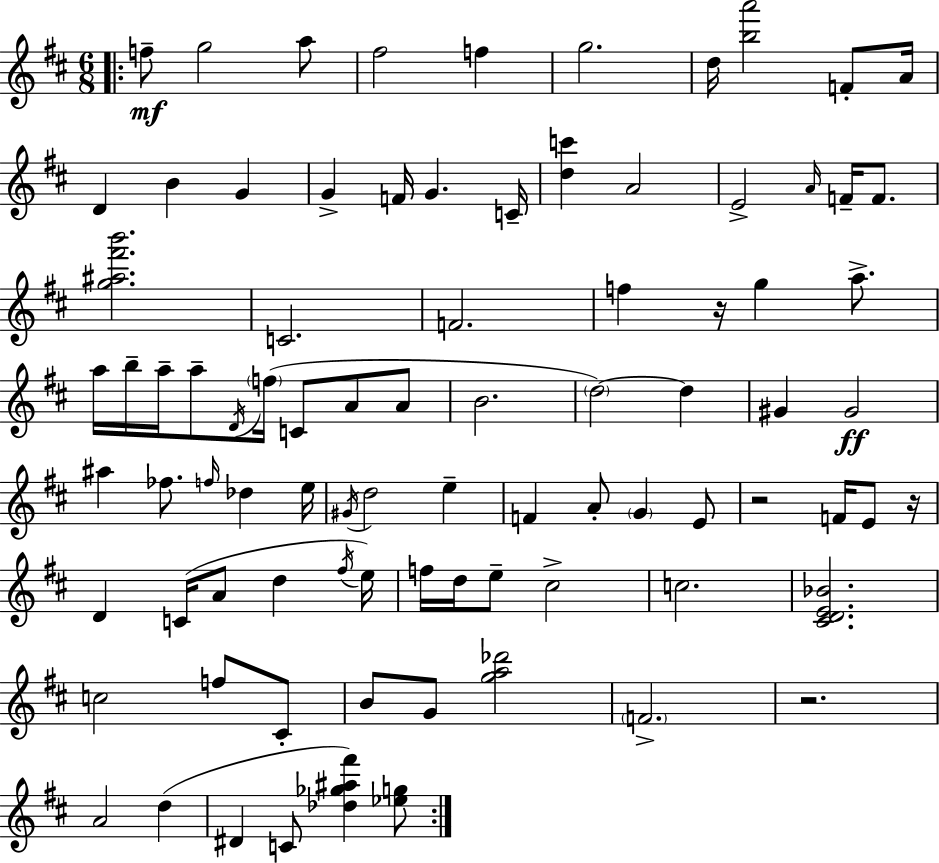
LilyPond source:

{
  \clef treble
  \numericTimeSignature
  \time 6/8
  \key d \major
  \repeat volta 2 { \bar ".|:" f''8--\mf g''2 a''8 | fis''2 f''4 | g''2. | d''16 <b'' a'''>2 f'8-. a'16 | \break d'4 b'4 g'4 | g'4-> f'16 g'4. c'16-- | <d'' c'''>4 a'2 | e'2-> \grace { a'16 } f'16-- f'8. | \break <g'' ais'' fis''' b'''>2. | c'2. | f'2. | f''4 r16 g''4 a''8.-> | \break a''16 b''16-- a''16-- a''8-- \acciaccatura { d'16 } \parenthesize f''16( c'8 a'8 a'8 | b'2. | \parenthesize d''2~) d''4 | gis'4 gis'2\ff | \break ais''4 fes''8. \grace { f''16 } des''4 e''16 | \acciaccatura { gis'16 } d''2 e''4-- | f'4 a'8-. \parenthesize g'4 e'8 | r2 f'16 e'8 r16 | \break d'4 c'16( a'8 d''4 \acciaccatura { fis''16 } e''16) | f''16 d''16 e''8-- cis''2-> | c''2. | <cis' d' e' bes'>2. | \break c''2 f''8 cis'8-. | b'8 g'8 <g'' a'' des'''>2 | \parenthesize f'2.-> | r2. | \break a'2 d''4( | dis'4 c'8 <des'' ges'' ais'' fis'''>4) <ees'' g''>8 | }
}